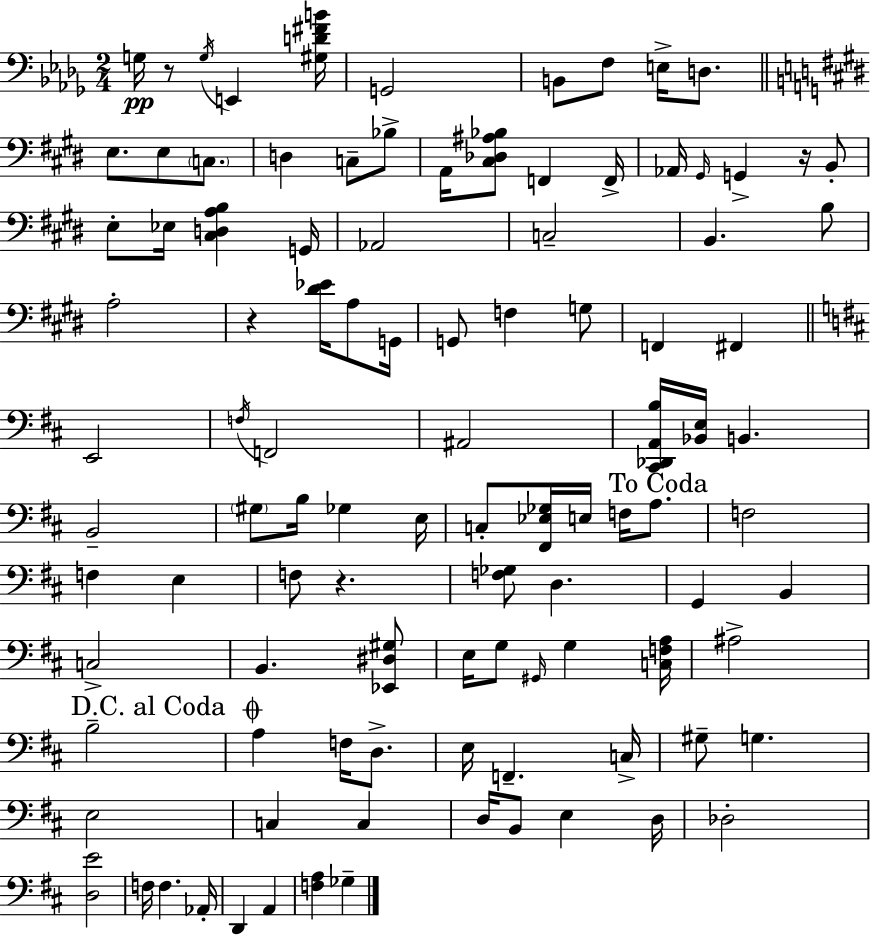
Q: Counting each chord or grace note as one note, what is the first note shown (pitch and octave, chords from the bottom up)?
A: G3